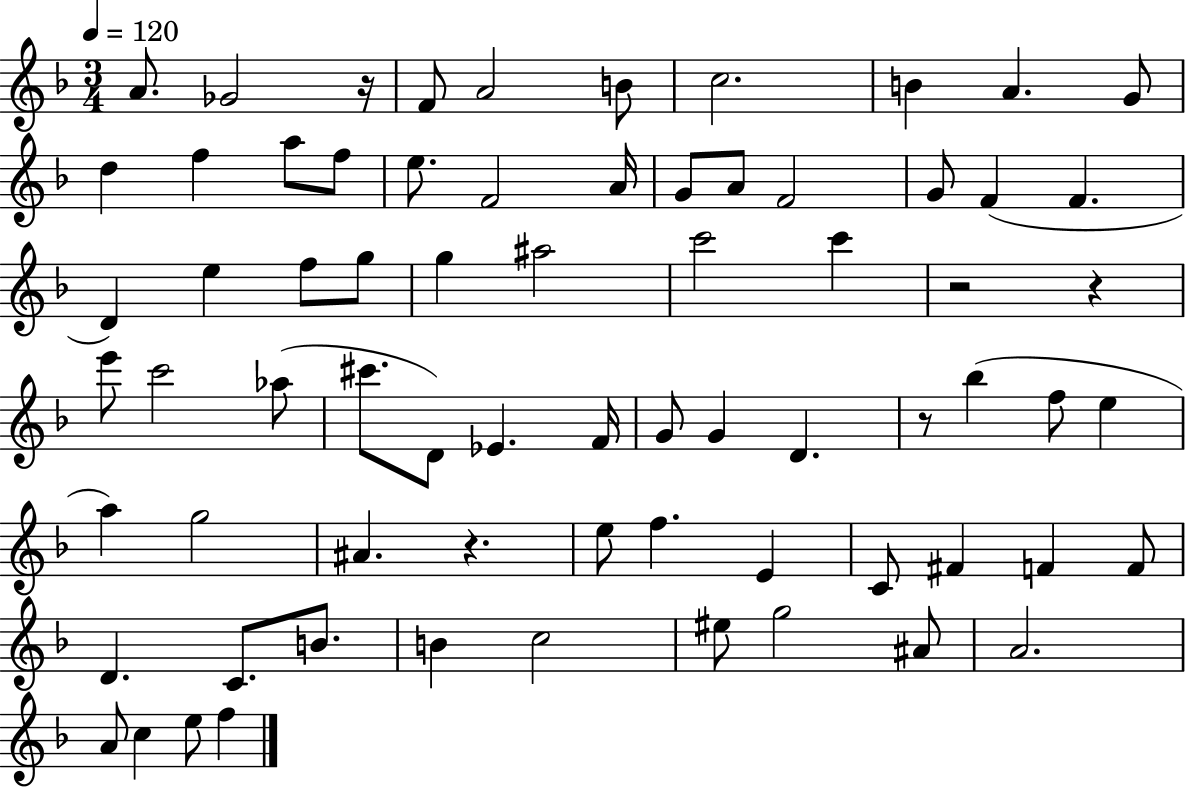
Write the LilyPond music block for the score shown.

{
  \clef treble
  \numericTimeSignature
  \time 3/4
  \key f \major
  \tempo 4 = 120
  a'8. ges'2 r16 | f'8 a'2 b'8 | c''2. | b'4 a'4. g'8 | \break d''4 f''4 a''8 f''8 | e''8. f'2 a'16 | g'8 a'8 f'2 | g'8 f'4( f'4. | \break d'4) e''4 f''8 g''8 | g''4 ais''2 | c'''2 c'''4 | r2 r4 | \break e'''8 c'''2 aes''8( | cis'''8. d'8) ees'4. f'16 | g'8 g'4 d'4. | r8 bes''4( f''8 e''4 | \break a''4) g''2 | ais'4. r4. | e''8 f''4. e'4 | c'8 fis'4 f'4 f'8 | \break d'4. c'8. b'8. | b'4 c''2 | eis''8 g''2 ais'8 | a'2. | \break a'8 c''4 e''8 f''4 | \bar "|."
}